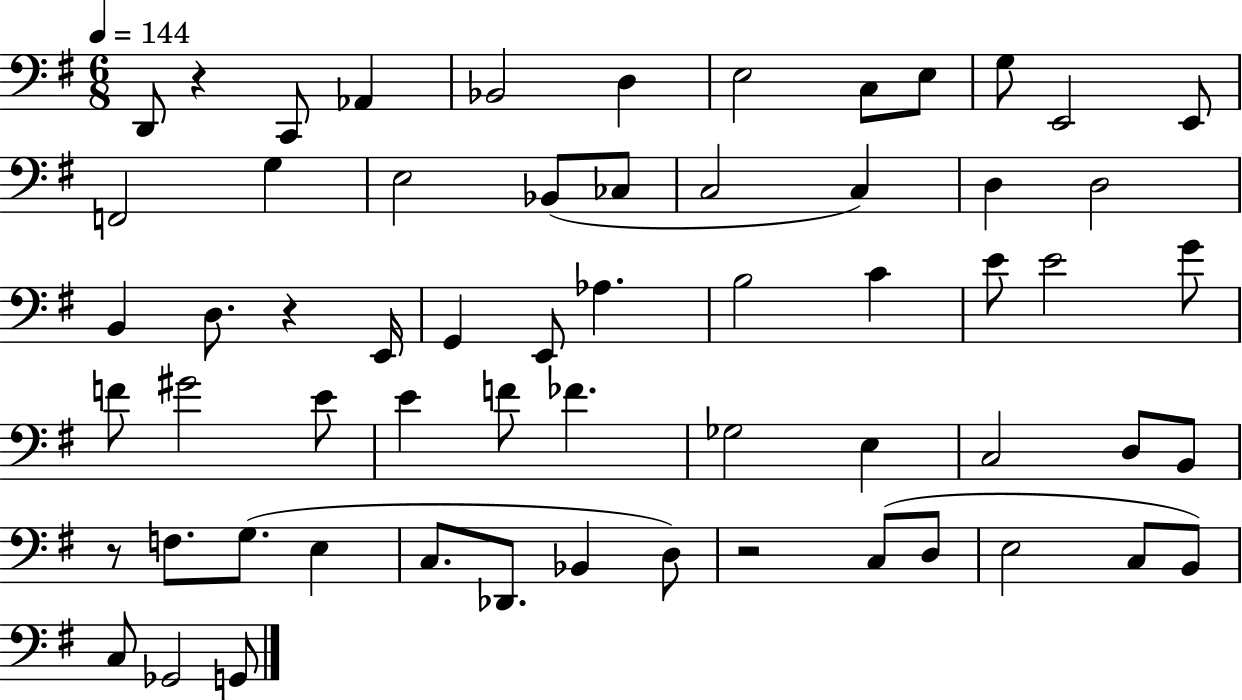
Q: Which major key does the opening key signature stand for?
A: G major